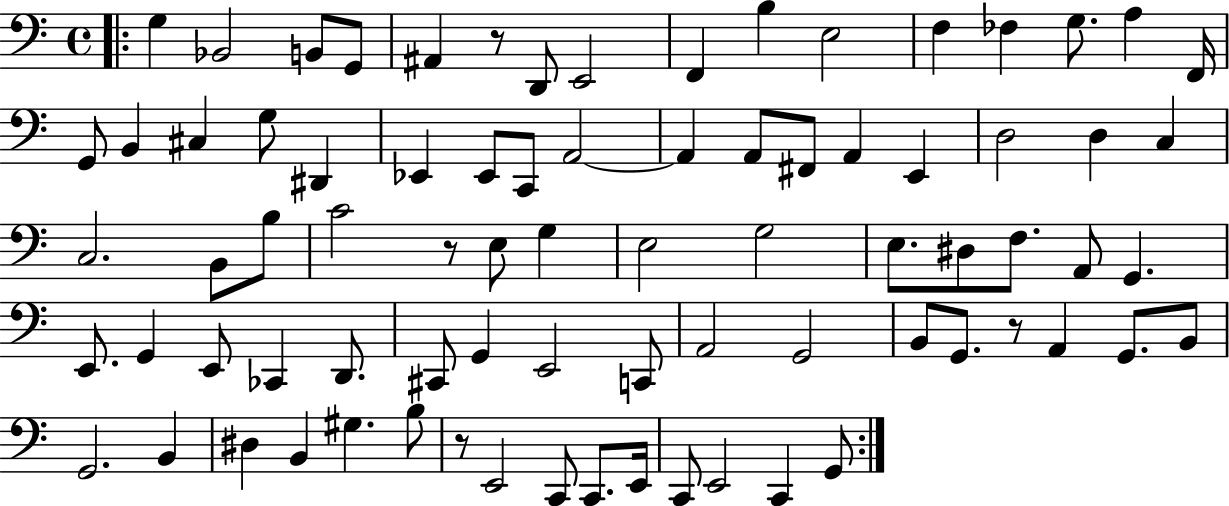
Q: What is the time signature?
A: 4/4